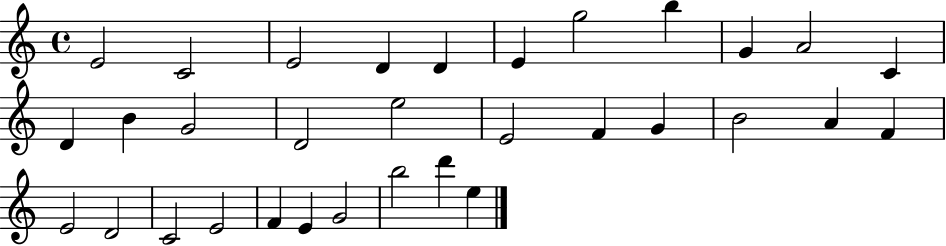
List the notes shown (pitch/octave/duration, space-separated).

E4/h C4/h E4/h D4/q D4/q E4/q G5/h B5/q G4/q A4/h C4/q D4/q B4/q G4/h D4/h E5/h E4/h F4/q G4/q B4/h A4/q F4/q E4/h D4/h C4/h E4/h F4/q E4/q G4/h B5/h D6/q E5/q